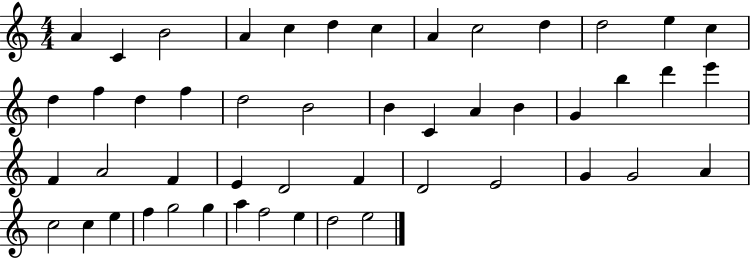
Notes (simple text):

A4/q C4/q B4/h A4/q C5/q D5/q C5/q A4/q C5/h D5/q D5/h E5/q C5/q D5/q F5/q D5/q F5/q D5/h B4/h B4/q C4/q A4/q B4/q G4/q B5/q D6/q E6/q F4/q A4/h F4/q E4/q D4/h F4/q D4/h E4/h G4/q G4/h A4/q C5/h C5/q E5/q F5/q G5/h G5/q A5/q F5/h E5/q D5/h E5/h